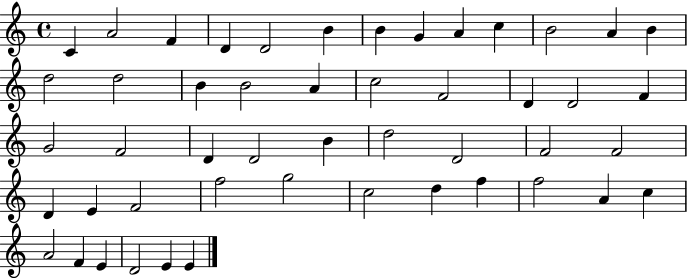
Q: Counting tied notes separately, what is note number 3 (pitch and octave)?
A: F4